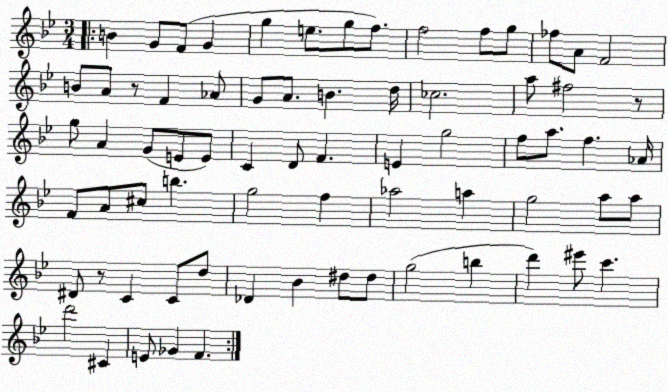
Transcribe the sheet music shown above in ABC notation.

X:1
T:
M:3/4
L:1/8
K:Bb
|: =B2 G (F G2 | g2 =e3/2 g f3/2) | f4 f g | _f A =F4 |
=B A z F2 _A | G A3/2 =B3 d/2 | _c6 | a ^f4 z |
g A2 (G =E =E) | C2 D F3 | =E2 g4 | f a3/2 f3 _A/2 |
F A ^c =b3 | g4 f2 | _a4 =a2 | g4 a a |
^D z C2 C =d | _D2 B2 ^d ^d | (g4 =b2 | d'2) ^e' c'3 |
d'4 ^C2 | =E _G2 F3 :|